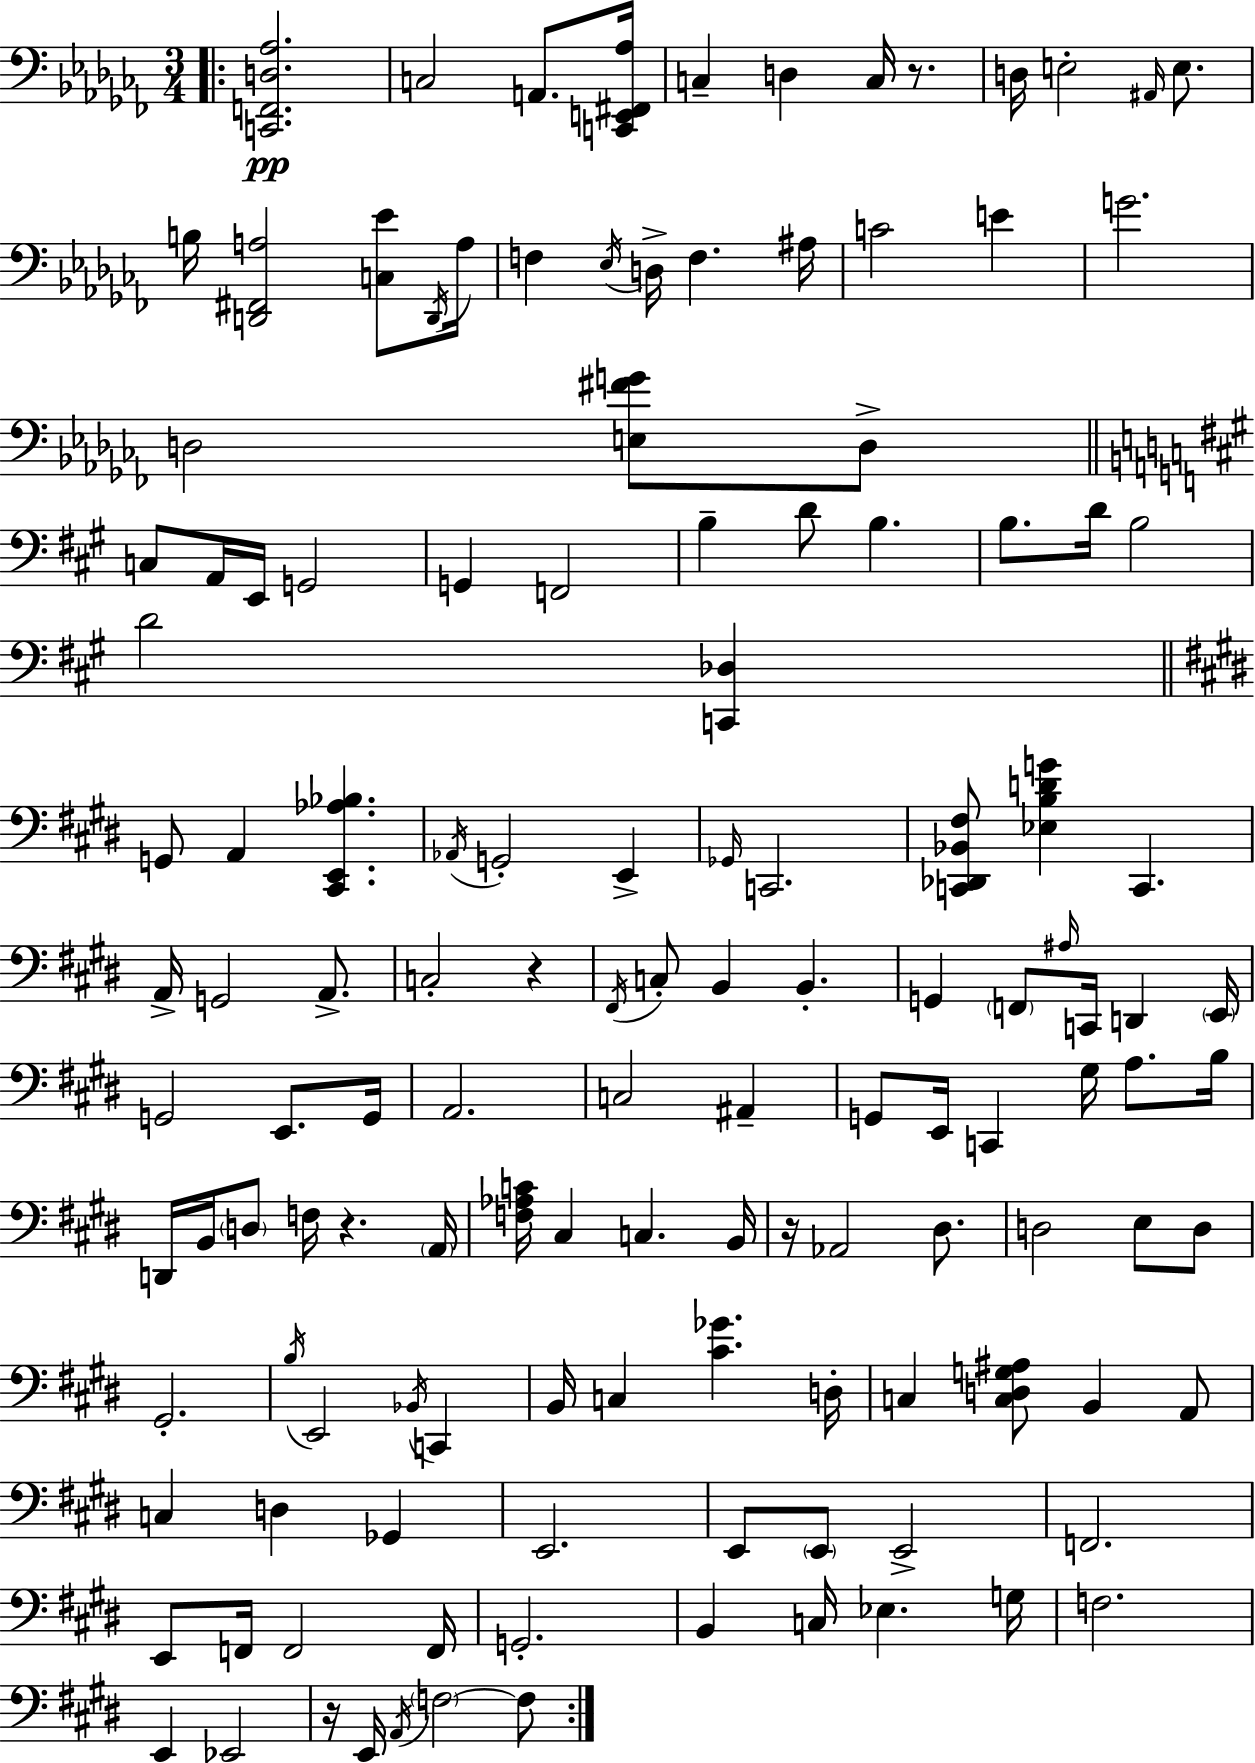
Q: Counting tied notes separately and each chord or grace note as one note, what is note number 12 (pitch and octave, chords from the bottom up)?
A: B3